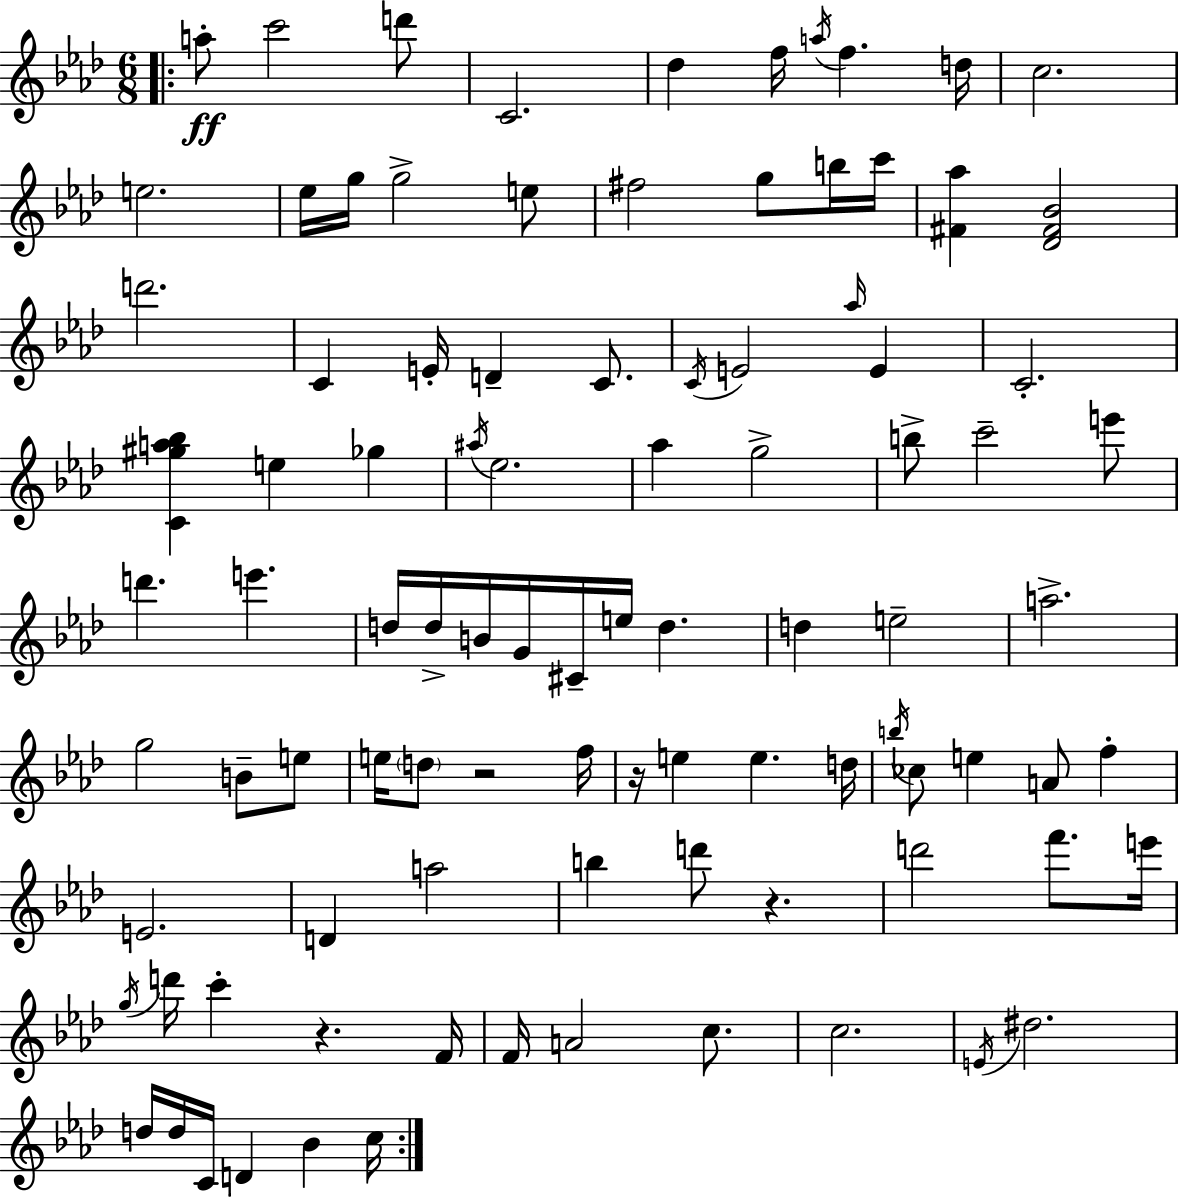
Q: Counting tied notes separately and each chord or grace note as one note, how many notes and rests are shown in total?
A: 95